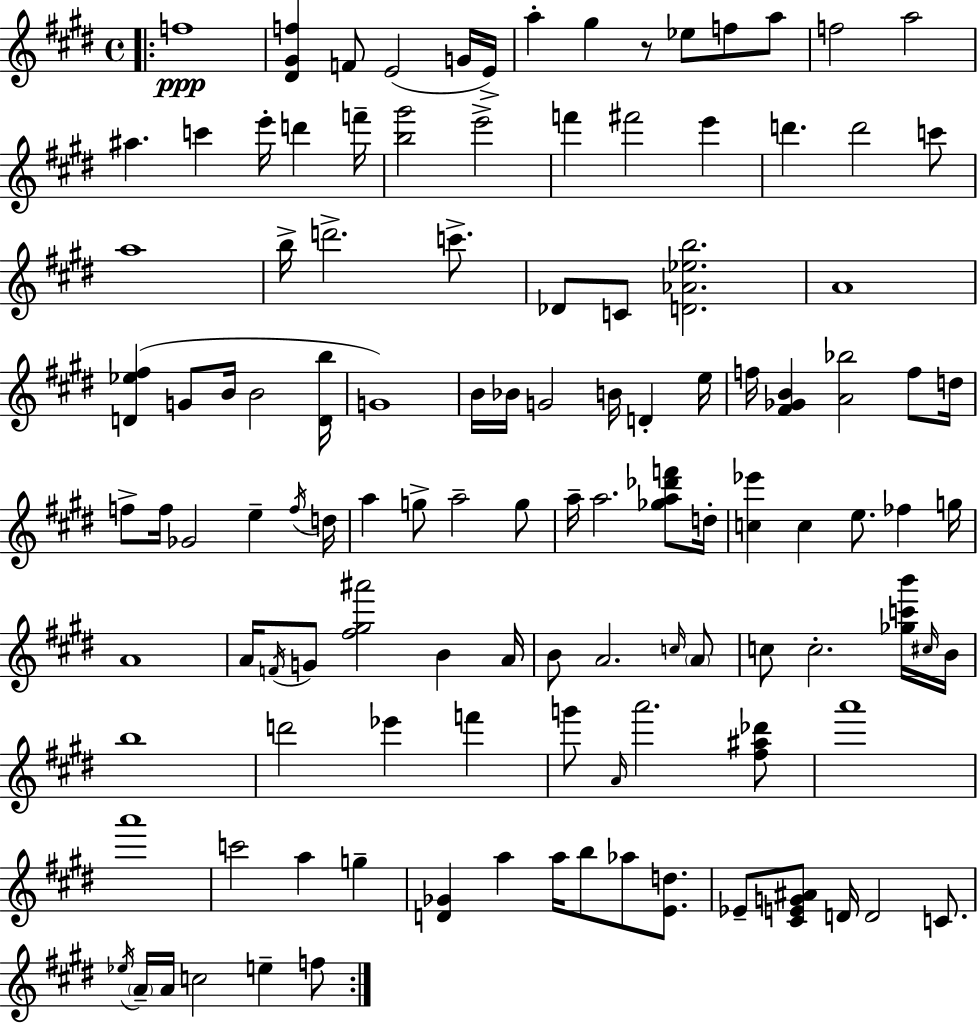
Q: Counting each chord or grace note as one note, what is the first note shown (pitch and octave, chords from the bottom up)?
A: F5